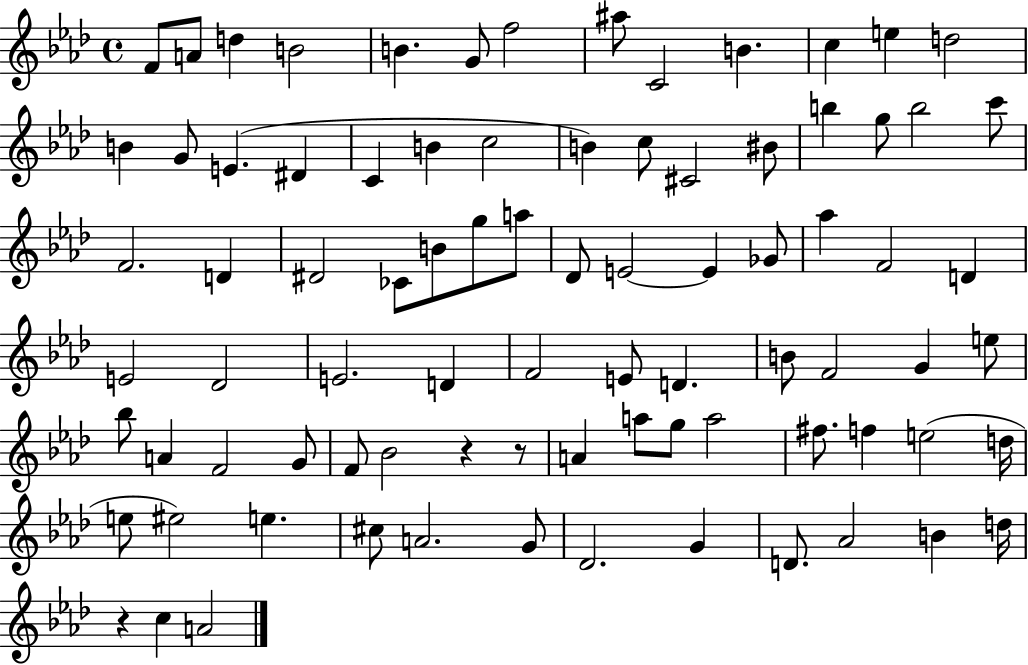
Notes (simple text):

F4/e A4/e D5/q B4/h B4/q. G4/e F5/h A#5/e C4/h B4/q. C5/q E5/q D5/h B4/q G4/e E4/q. D#4/q C4/q B4/q C5/h B4/q C5/e C#4/h B#4/e B5/q G5/e B5/h C6/e F4/h. D4/q D#4/h Cb4/e B4/e G5/e A5/e Db4/e E4/h E4/q Gb4/e Ab5/q F4/h D4/q E4/h Db4/h E4/h. D4/q F4/h E4/e D4/q. B4/e F4/h G4/q E5/e Bb5/e A4/q F4/h G4/e F4/e Bb4/h R/q R/e A4/q A5/e G5/e A5/h F#5/e. F5/q E5/h D5/s E5/e E#5/h E5/q. C#5/e A4/h. G4/e Db4/h. G4/q D4/e. Ab4/h B4/q D5/s R/q C5/q A4/h